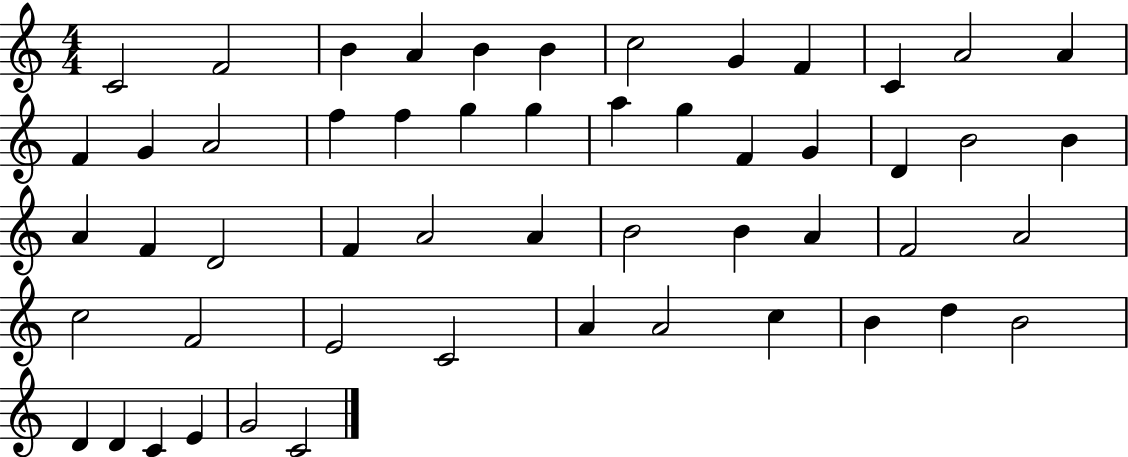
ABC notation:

X:1
T:
M:4/4
L:1/8
K:C
C4 F4 | B2 A2 B2 B2 | c4 G2 F2 | C2 A4 A2 |
F2 G2 A4 | f2 f2 g2 g2 | a2 g2 F2 G2 | D2 B4 B2 |
A2 F2 D4 | F2 A4 A2 | B4 B2 A2 | F4 A4 |
c4 F4 | E4 C4 | A2 A4 c2 | B2 d2 B4 |
D2 D2 C2 E2 | G4 C4 |]